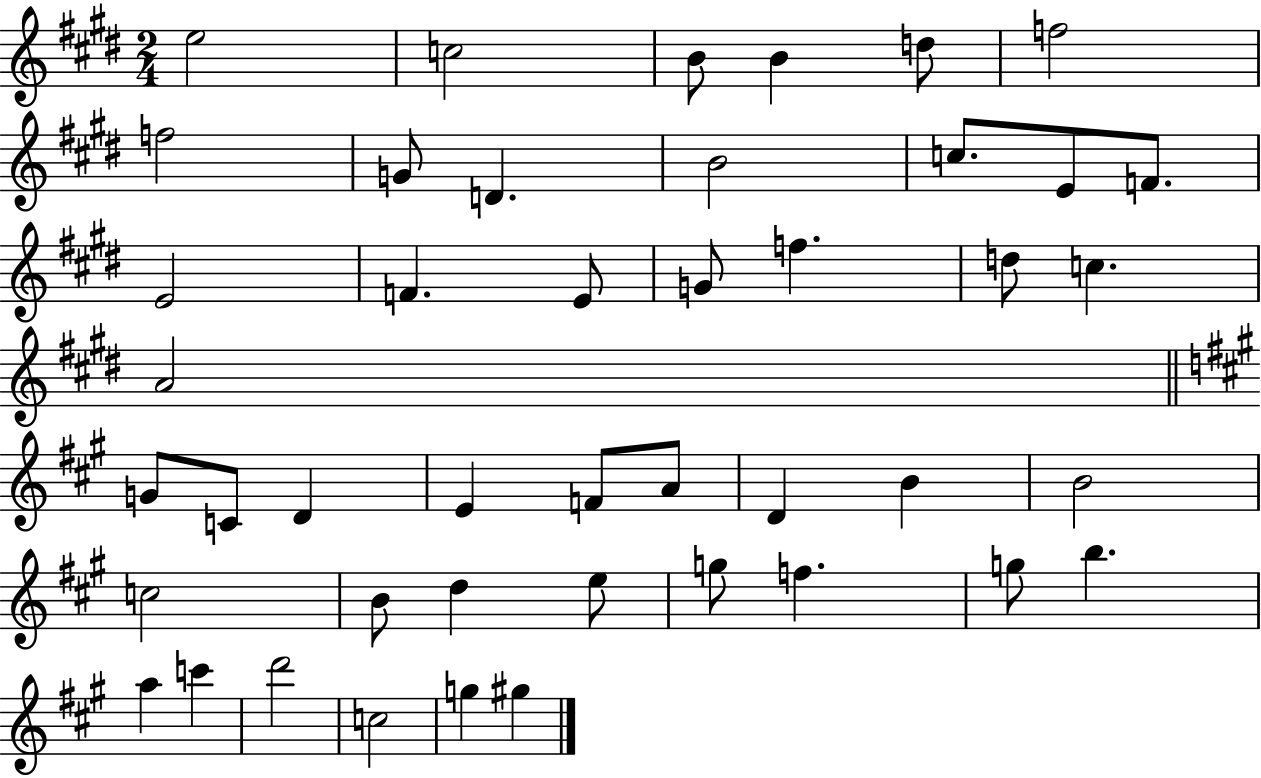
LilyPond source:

{
  \clef treble
  \numericTimeSignature
  \time 2/4
  \key e \major
  e''2 | c''2 | b'8 b'4 d''8 | f''2 | \break f''2 | g'8 d'4. | b'2 | c''8. e'8 f'8. | \break e'2 | f'4. e'8 | g'8 f''4. | d''8 c''4. | \break a'2 | \bar "||" \break \key a \major g'8 c'8 d'4 | e'4 f'8 a'8 | d'4 b'4 | b'2 | \break c''2 | b'8 d''4 e''8 | g''8 f''4. | g''8 b''4. | \break a''4 c'''4 | d'''2 | c''2 | g''4 gis''4 | \break \bar "|."
}